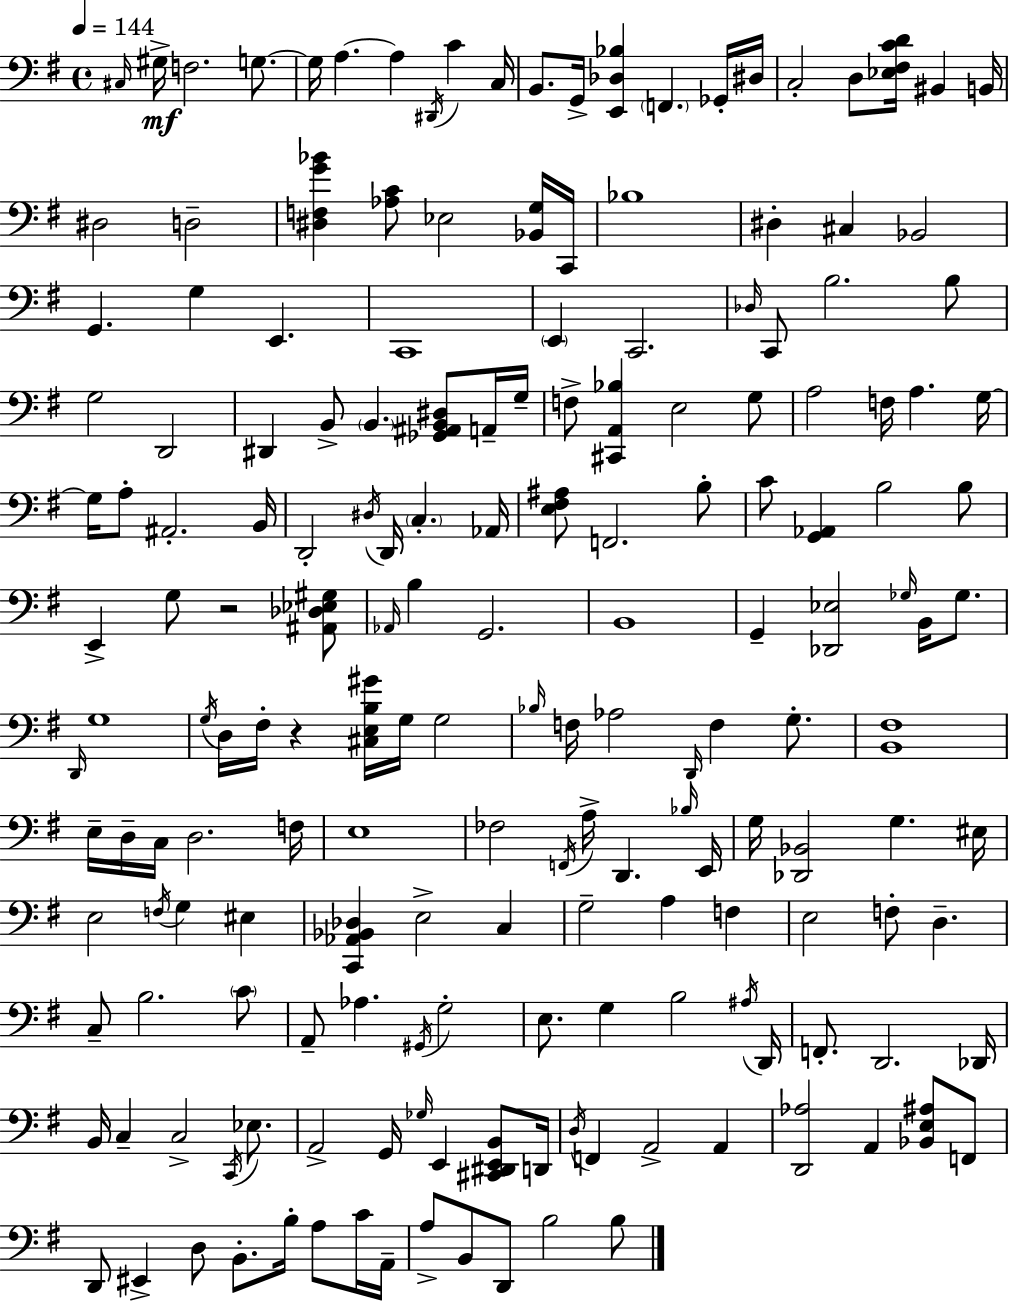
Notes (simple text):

{C#3/s} G#3/s F3/h. G3/e. G3/s A3/q. A3/q {D#2/s} C4/q C3/s B2/e. G2/s [E2,Db3,Bb3]/q F2/q. Gb2/s D#3/s C3/h D3/e [Eb3,F#3,C4,D4]/s B#2/q B2/s D#3/h D3/h [D#3,F3,G4,Bb4]/q [Ab3,C4]/e Eb3/h [Bb2,G3]/s C2/s Bb3/w D#3/q C#3/q Bb2/h G2/q. G3/q E2/q. C2/w E2/q C2/h. {Db3/s} C2/e B3/h. B3/e G3/h D2/h D#2/q B2/e B2/q. [Gb2,A#2,B2,D#3]/e A2/s G3/s F3/e [C#2,A2,Bb3]/q E3/h G3/e A3/h F3/s A3/q. G3/s G3/s A3/e A#2/h. B2/s D2/h {D#3/s} D2/s C3/q. Ab2/s [E3,F#3,A#3]/e F2/h. B3/e C4/e [G2,Ab2]/q B3/h B3/e E2/q G3/e R/h [A#2,Db3,Eb3,G#3]/e {Ab2/s} B3/q G2/h. B2/w G2/q [Db2,Eb3]/h {Gb3/s} B2/s Gb3/e. {D2/s} G3/w {G3/s} D3/s F#3/s R/q [C#3,E3,B3,G#4]/s G3/s G3/h {Bb3/s} F3/s Ab3/h {D2/s} F3/q G3/e. [B2,F#3]/w E3/s D3/s C3/s D3/h. F3/s E3/w Fb3/h {F2/s} A3/s D2/q. {Bb3/s} E2/s G3/s [Db2,Bb2]/h G3/q. E#3/s E3/h {F3/s} G3/q E#3/q [C2,Ab2,Bb2,Db3]/q E3/h C3/q G3/h A3/q F3/q E3/h F3/e D3/q. C3/e B3/h. C4/e A2/e Ab3/q. {G#2/s} G3/h E3/e. G3/q B3/h {A#3/s} D2/s F2/e. D2/h. Db2/s B2/s C3/q C3/h {C2/s} Eb3/e. A2/h G2/s {Gb3/s} E2/q [C#2,D#2,E2,B2]/e D2/s {D3/s} F2/q A2/h A2/q [D2,Ab3]/h A2/q [Bb2,E3,A#3]/e F2/e D2/e E#2/q D3/e B2/e. B3/s A3/e C4/s A2/s A3/e B2/e D2/e B3/h B3/e